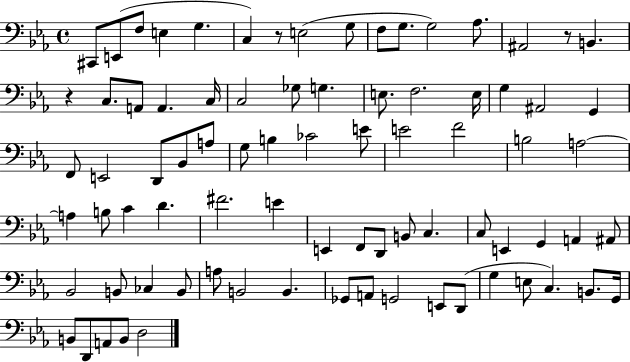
C#2/e E2/e F3/e E3/q G3/q. C3/q R/e E3/h G3/e F3/e G3/e. G3/h Ab3/e. A#2/h R/e B2/q. R/q C3/e. A2/e A2/q. C3/s C3/h Gb3/e G3/q. E3/e. F3/h. E3/s G3/q A#2/h G2/q F2/e E2/h D2/e Bb2/e A3/e G3/e B3/q Cb4/h E4/e E4/h F4/h B3/h A3/h A3/q B3/e C4/q D4/q. F#4/h. E4/q E2/q F2/e D2/e B2/e C3/q. C3/e E2/q G2/q A2/q A#2/e Bb2/h B2/e Cb3/q B2/e A3/e B2/h B2/q. Gb2/e A2/e G2/h E2/e D2/e G3/q E3/e C3/q. B2/e. G2/s B2/e D2/e A2/e B2/e D3/h